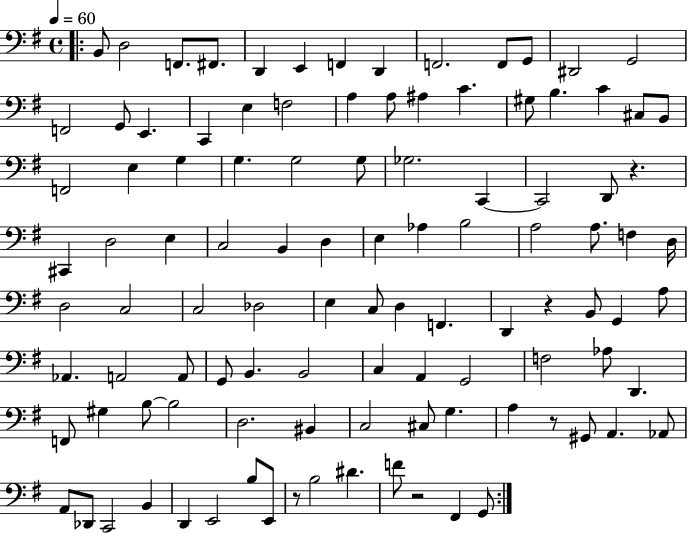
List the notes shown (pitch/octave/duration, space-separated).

B2/e D3/h F2/e. F#2/e. D2/q E2/q F2/q D2/q F2/h. F2/e G2/e D#2/h G2/h F2/h G2/e E2/q. C2/q E3/q F3/h A3/q A3/e A#3/q C4/q. G#3/e B3/q. C4/q C#3/e B2/e F2/h E3/q G3/q G3/q. G3/h G3/e Gb3/h. C2/q C2/h D2/e R/q. C#2/q D3/h E3/q C3/h B2/q D3/q E3/q Ab3/q B3/h A3/h A3/e. F3/q D3/s D3/h C3/h C3/h Db3/h E3/q C3/e D3/q F2/q. D2/q R/q B2/e G2/q A3/e Ab2/q. A2/h A2/e G2/e B2/q. B2/h C3/q A2/q G2/h F3/h Ab3/e D2/q. F2/e G#3/q B3/e B3/h D3/h. B#2/q C3/h C#3/e G3/q. A3/q R/e G#2/e A2/q. Ab2/e A2/e Db2/e C2/h B2/q D2/q E2/h B3/e E2/e R/e B3/h D#4/q. F4/e R/h F#2/q G2/e